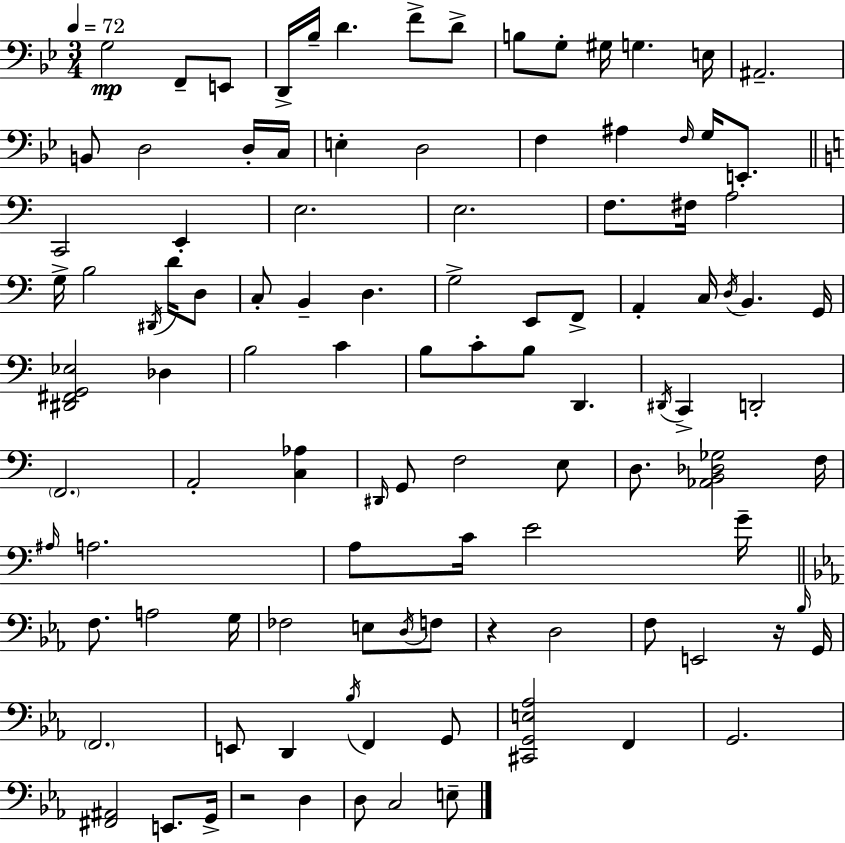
G3/h F2/e E2/e D2/s Bb3/s D4/q. F4/e D4/e B3/e G3/e G#3/s G3/q. E3/s A#2/h. B2/e D3/h D3/s C3/s E3/q D3/h F3/q A#3/q {F3/s} G3/s E2/e. C2/h E2/q E3/h. E3/h. F3/e. F#3/s A3/h G3/s B3/h {D#2/s} D4/s D3/e C3/e B2/q D3/q. G3/h E2/e F2/e A2/q C3/s {D3/s} B2/q. G2/s [D#2,F#2,G2,Eb3]/h Db3/q B3/h C4/q B3/e C4/e B3/e D2/q. {D#2/s} C2/q D2/h F2/h. A2/h [C3,Ab3]/q {D#2/s} G2/e F3/h E3/e D3/e. [Ab2,B2,Db3,Gb3]/h F3/s {A#3/s} A3/h. A3/e C4/s E4/h G4/s F3/e. A3/h G3/s Fb3/h E3/e {D3/s} F3/e R/q D3/h F3/e E2/h R/s {Bb3/s} G2/s F2/h. E2/e D2/q {Bb3/s} F2/q G2/e [C#2,G2,E3,Ab3]/h F2/q G2/h. [F#2,A#2]/h E2/e. G2/s R/h D3/q D3/e C3/h E3/e